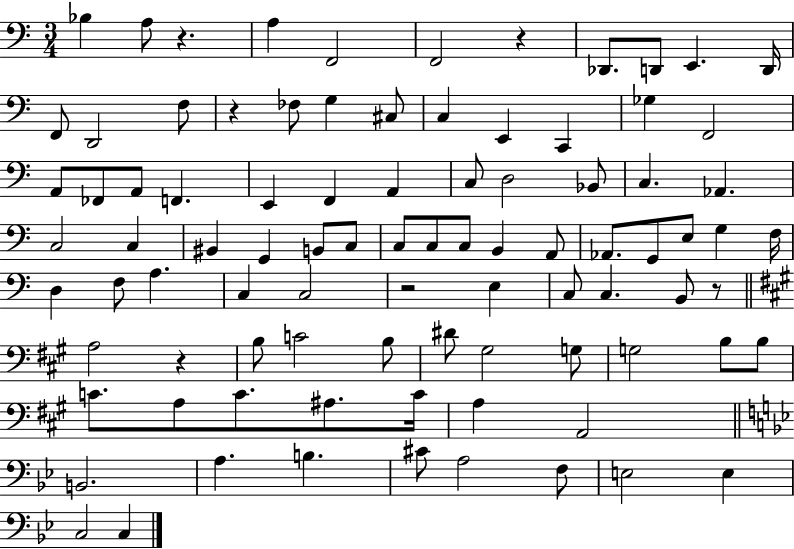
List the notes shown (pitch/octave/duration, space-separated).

Bb3/q A3/e R/q. A3/q F2/h F2/h R/q Db2/e. D2/e E2/q. D2/s F2/e D2/h F3/e R/q Fb3/e G3/q C#3/e C3/q E2/q C2/q Gb3/q F2/h A2/e Fb2/e A2/e F2/q. E2/q F2/q A2/q C3/e D3/h Bb2/e C3/q. Ab2/q. C3/h C3/q B#2/q G2/q B2/e C3/e C3/e C3/e C3/e B2/q A2/e Ab2/e. G2/e E3/e G3/q F3/s D3/q F3/e A3/q. C3/q C3/h R/h E3/q C3/e C3/q. B2/e R/e A3/h R/q B3/e C4/h B3/e D#4/e G#3/h G3/e G3/h B3/e B3/e C4/e. A3/e C4/e. A#3/e. C4/s A3/q A2/h B2/h. A3/q. B3/q. C#4/e A3/h F3/e E3/h E3/q C3/h C3/q